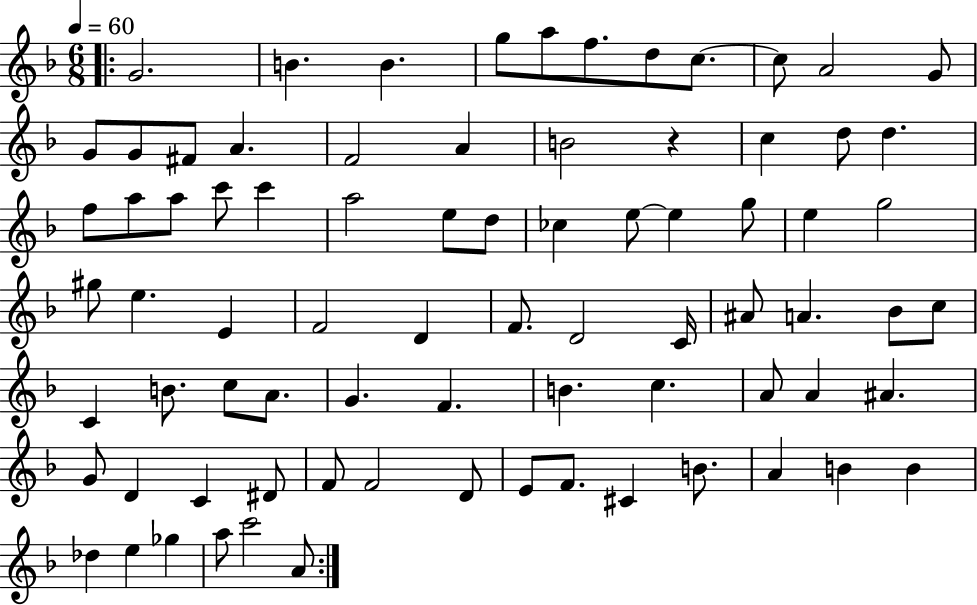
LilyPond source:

{
  \clef treble
  \numericTimeSignature
  \time 6/8
  \key f \major
  \tempo 4 = 60
  \repeat volta 2 { \bar ".|:" g'2. | b'4. b'4. | g''8 a''8 f''8. d''8 c''8.~ | c''8 a'2 g'8 | \break g'8 g'8 fis'8 a'4. | f'2 a'4 | b'2 r4 | c''4 d''8 d''4. | \break f''8 a''8 a''8 c'''8 c'''4 | a''2 e''8 d''8 | ces''4 e''8~ e''4 g''8 | e''4 g''2 | \break gis''8 e''4. e'4 | f'2 d'4 | f'8. d'2 c'16 | ais'8 a'4. bes'8 c''8 | \break c'4 b'8. c''8 a'8. | g'4. f'4. | b'4. c''4. | a'8 a'4 ais'4. | \break g'8 d'4 c'4 dis'8 | f'8 f'2 d'8 | e'8 f'8. cis'4 b'8. | a'4 b'4 b'4 | \break des''4 e''4 ges''4 | a''8 c'''2 a'8 | }
}